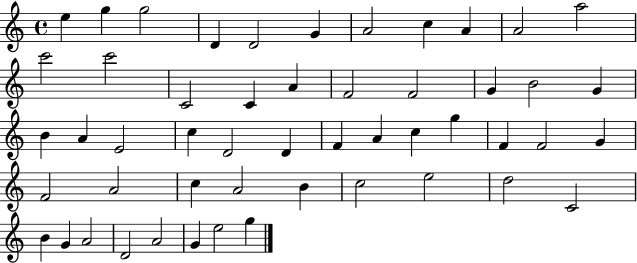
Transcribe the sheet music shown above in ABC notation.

X:1
T:
M:C
L:1/8
K:C
e2 g2 g4 | D2 D4 G2 | A4 c2 A2 | A4 a4 |
c'4 c'4 | C4 C2 A2 | F4 F4 | G2 B4 G2 |
B2 A2 E4 | c2 D4 D2 | F2 A2 c2 g2 | F2 F4 G2 |
F4 A4 | c2 A4 B2 | c4 e4 | d4 C4 |
B2 G2 A4 | D4 A4 | G2 e4 g2 |]